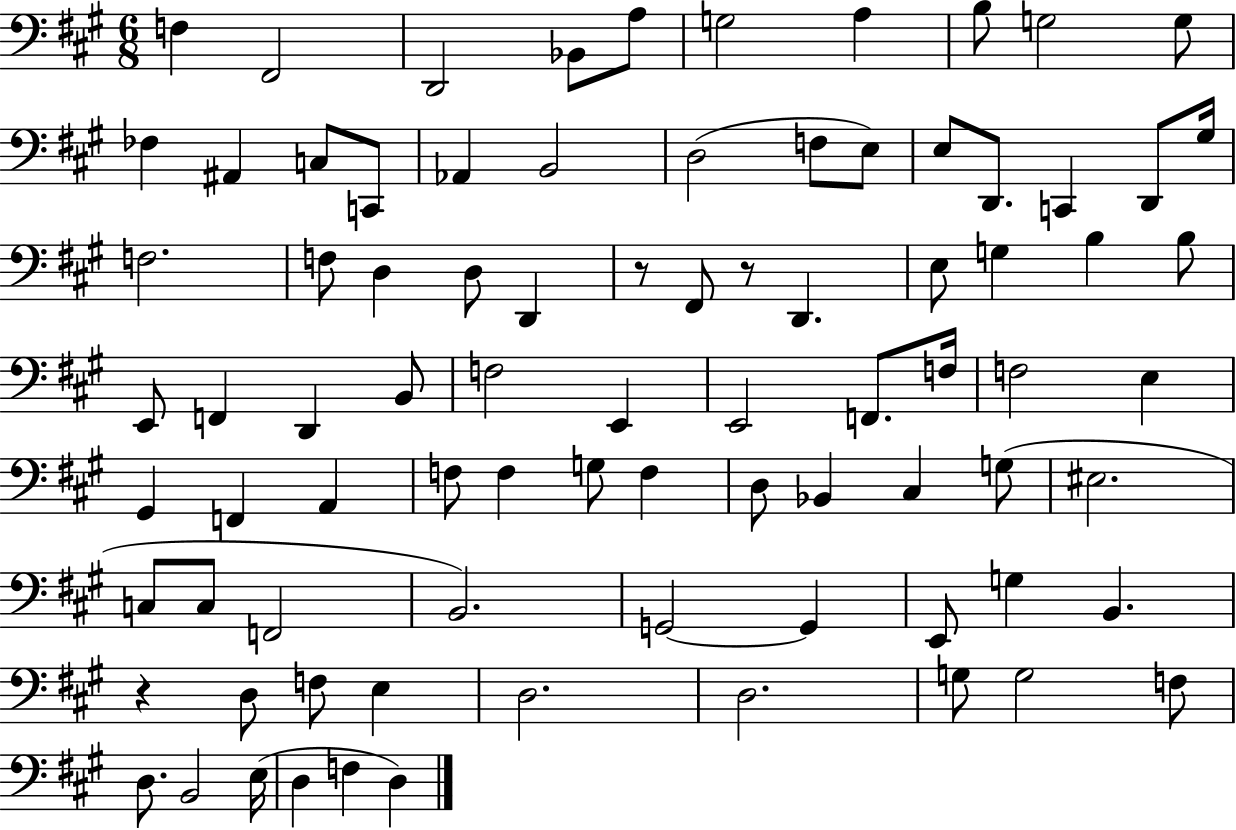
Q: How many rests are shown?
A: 3